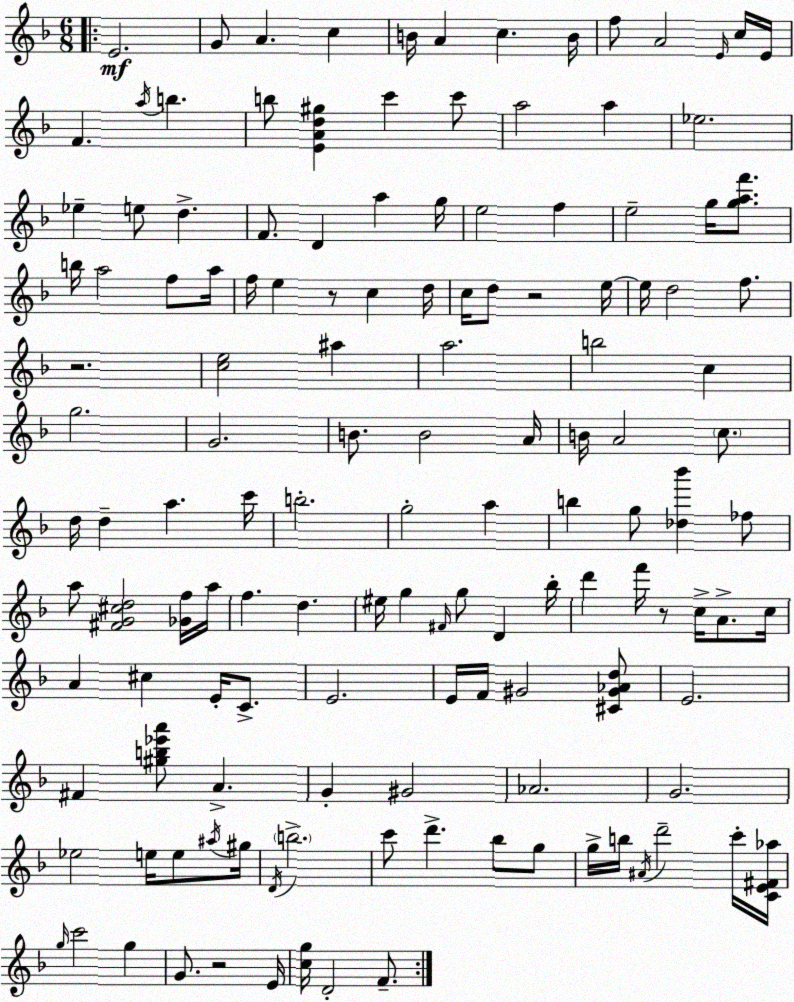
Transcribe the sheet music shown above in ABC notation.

X:1
T:
M:6/8
L:1/8
K:F
|: !mf!E6 | G A3 c2 | =B/2 A2 c3 =B/2 | f A4 {E/2} c/2 E/2 |
F3 {/a/2} =b3 | =b [EAd^g]2 c'2 c' | a4 a2 | _e6 |
!tenuto!_e2 =e !accent!d3 | F3/2 D2 a2 g/2 | e4 f2 | !tenuto!e4 g/2 [gaf']3/2 |
=b/2 a4 f a/2 | f/2 e2 z c2 d/2 | c/2 d z4 e/2- | e/2 d4 f3/2 |
z6 | [ce]4 ^a2 | a6 | =b4 c2 |
g6 | G6 | =B3/2 =B4 A/2 | =B/2 A4 c3/2 |
d/2 !tenuto!d2 a3 c'/2 | .=b6 | .g4 a2 | =b2 g [_d_b']2 _f |
a [^FG^cd]4 [_G=f]/2 a/2 | f3 d3 | ^e/2 g2 {^F/2} g D2 .b/2 | d'2 f'/2 z !accent!c/2 !accent!A3/2 c/2 |
A2 ^c2 .E/2 !accent!=C3/2 | E6 | E/2 F/2 ^G4 [^C^G_Ad] | E6 |
^F2 [^g=b_e'a'] !accent!A3 | .G2 ^G4 | _A6 | G6 |
_e4 =e/2 =e {/^a/2} ^g/2 | {/D/2} !accent!=b6 | c' !accent!d'3 b g | !accent!g/2 =b/2 {/^A/2} !tenuto!d'4 .c'/2 [CE^F_a]/2 |
{g/2} c'4 g2 | G3/2 z4 E/2 | [cg]/2 .D4 !tenuto!F3/2 :|